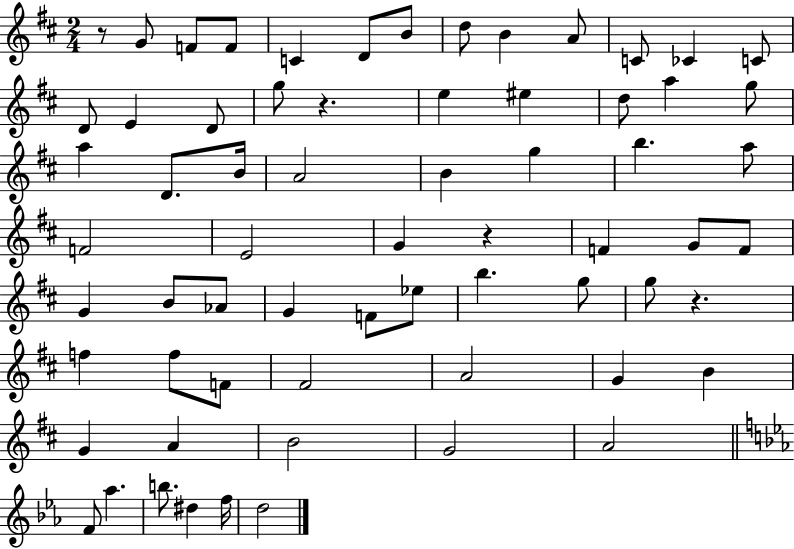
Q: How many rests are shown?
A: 4